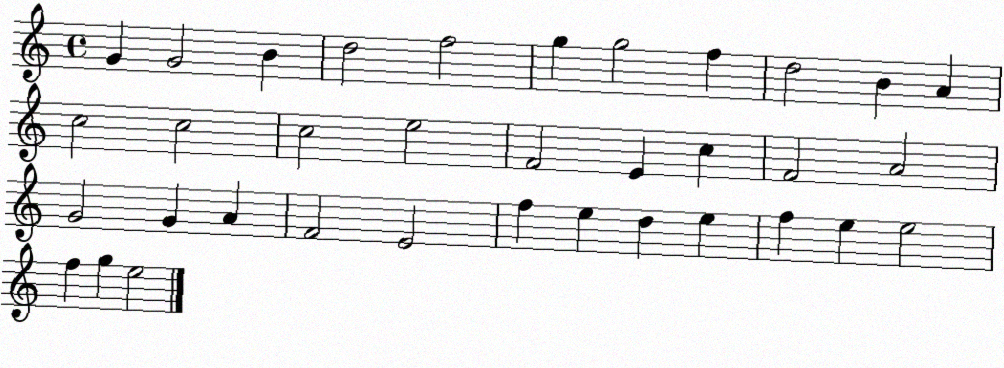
X:1
T:
M:C
L:1/8
K:C
G2 G4 B2 | d4 f4 | g2 g4 f2 | d4 B2 A2 |
c4 c4 | c4 e4 | F4 E2 c2 | F4 A4 |
G4 G2 A2 | F4 E4 | f2 e2 d2 e2 | f2 e2 e4 |
f2 g2 e4 |]